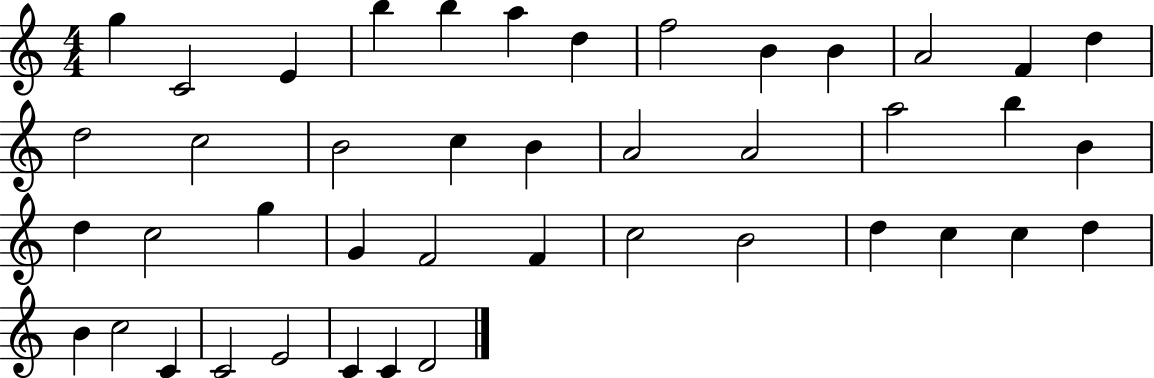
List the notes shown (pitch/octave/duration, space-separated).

G5/q C4/h E4/q B5/q B5/q A5/q D5/q F5/h B4/q B4/q A4/h F4/q D5/q D5/h C5/h B4/h C5/q B4/q A4/h A4/h A5/h B5/q B4/q D5/q C5/h G5/q G4/q F4/h F4/q C5/h B4/h D5/q C5/q C5/q D5/q B4/q C5/h C4/q C4/h E4/h C4/q C4/q D4/h